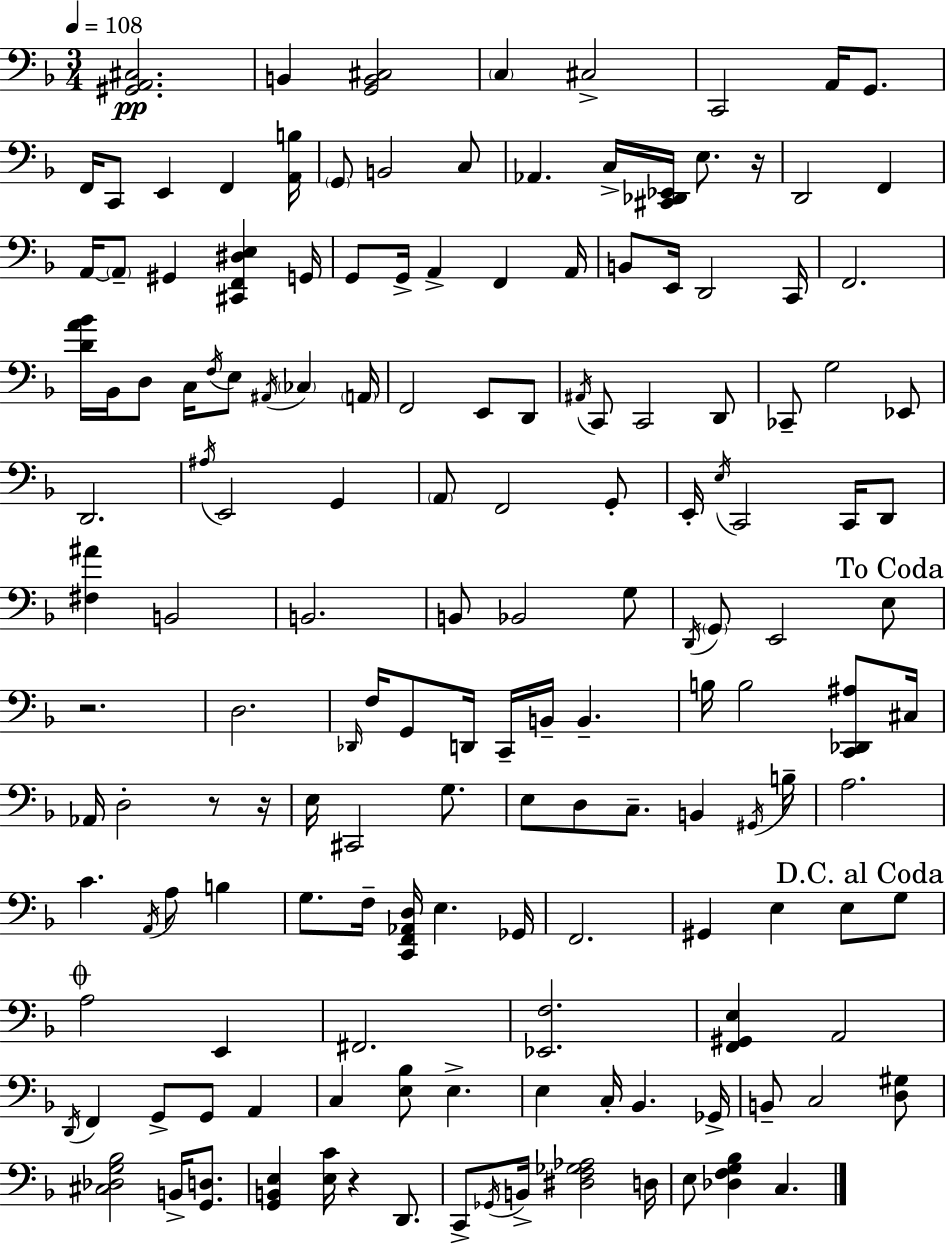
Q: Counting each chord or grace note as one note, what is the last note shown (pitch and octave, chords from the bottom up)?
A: C3